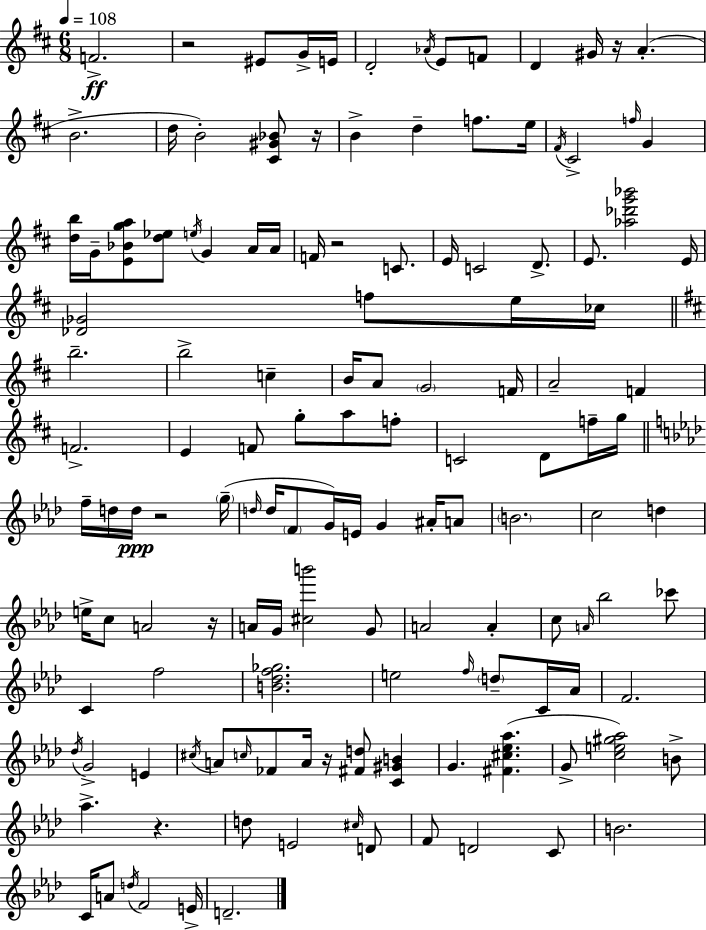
X:1
T:
M:6/8
L:1/8
Q:1/4=108
K:D
!ff!!accent!=F6 | z4 ^E !accent!G/2 =E/2 | .D4 {/_A/2} E =F | D2 ^G/2 z/2 (.A3 |
!accent!B6 | d/2 .B4) [C^G_B] z/2 | !accent!B2 !tenuto!d2 =f3/2 e/2 | {/F/2} !accent!C4 {=f/2} G2 |
[db]/2 !tenuto!G/2 [E_Bga] [d_e] {/=e/2} G2 A/2 A/2 | =F/2 z4 =C3/2 | E/2 =C4 !accent!D3/2 | E3/2 [_a_d'g'_b']4 E/2 |
[_D_G]4 =f e/2 _c/2 ||
K:D
!tenuto!b6 | !accent!b4 !tenuto!=c2 | B/2 A G4 =F/2 | !tenuto!A4 =F2 |
!accent!=F6 | E2 =F .g a .=f | =C4 D !tenuto!=f/2 g/2 ||
K:Ab
!tenuto!f/2 =d/2 !ppp!=d/2 z4 (!tenuto!g/2 | {=d/2} =d/2 F G/2) =E/2 G2 .^A/2 =A | =B6 | c4 =d2 |
!accent!=e/2 c =A4 z/2 | =A/2 G/2 [^c=b']4 G | =A4 .=A2 | c {=A/2} b4 _c' |
C2 f4 | [=Bdf_g]6 | =e4 {f/2} !tenuto!=d C/2 A/2 | F6 |
{/d/2} !accent!G4 =E2 | {/^c/2} =A {=c/2} _F =A/2 z/2 [^F=d] [=C^G=B]2 | G3 ([^F^cea]3 | !accent!G [c=e^ga]4) !accent!=B |
!accent!a3 z3 | =d =E4 {^c/2} =D | F =D4 C | =B6 |
C/2 =A {/=d/2} F4 !accent!=E/2 | !tenuto!=D6 |]